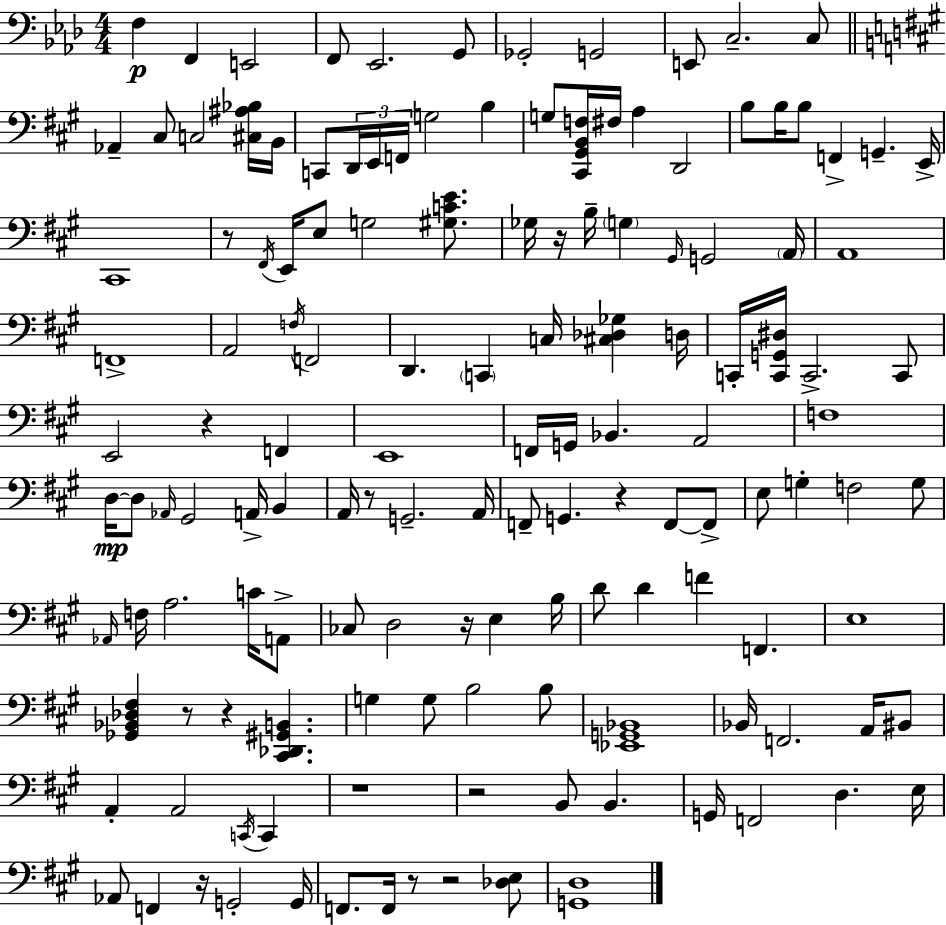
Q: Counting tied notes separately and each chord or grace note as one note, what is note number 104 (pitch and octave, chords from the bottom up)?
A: B3